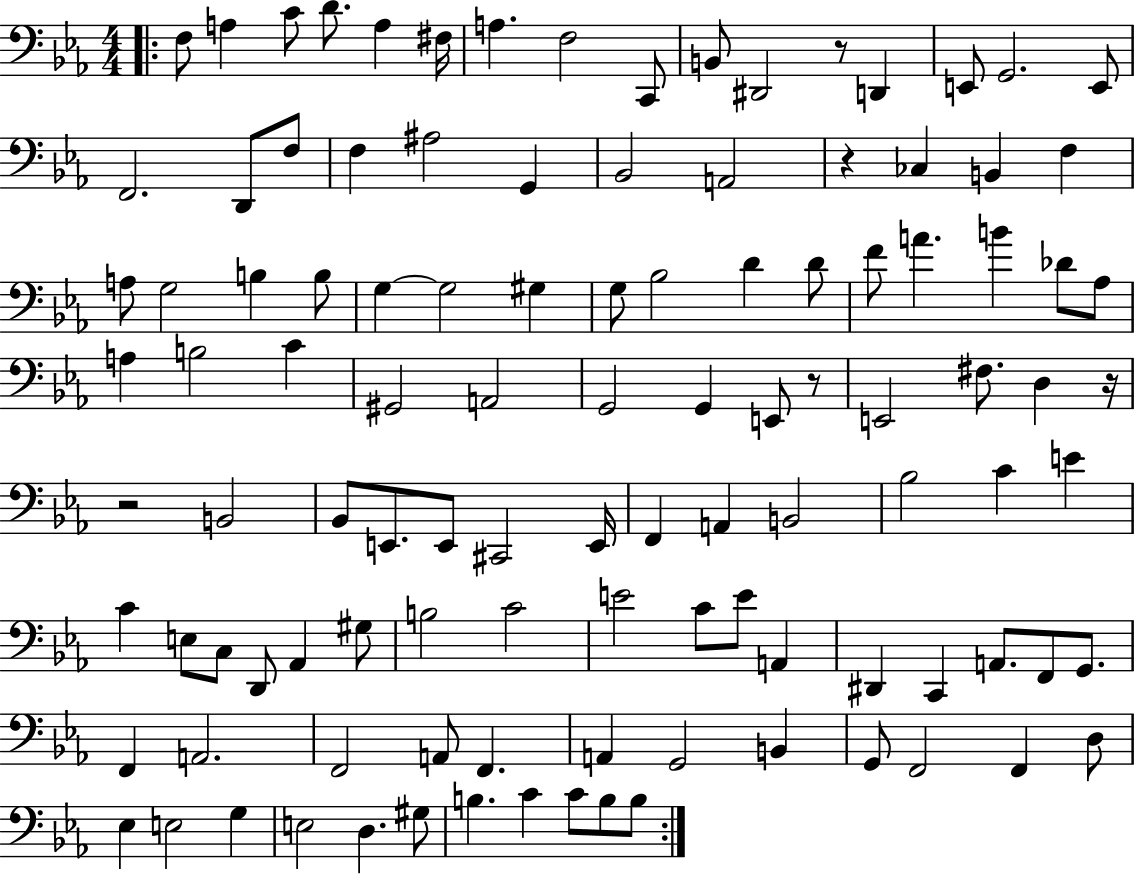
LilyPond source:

{
  \clef bass
  \numericTimeSignature
  \time 4/4
  \key ees \major
  \repeat volta 2 { \bar ".|:" f8 a4 c'8 d'8. a4 fis16 | a4. f2 c,8 | b,8 dis,2 r8 d,4 | e,8 g,2. e,8 | \break f,2. d,8 f8 | f4 ais2 g,4 | bes,2 a,2 | r4 ces4 b,4 f4 | \break a8 g2 b4 b8 | g4~ g2 gis4 | g8 bes2 d'4 d'8 | f'8 a'4. b'4 des'8 aes8 | \break a4 b2 c'4 | gis,2 a,2 | g,2 g,4 e,8 r8 | e,2 fis8. d4 r16 | \break r2 b,2 | bes,8 e,8. e,8 cis,2 e,16 | f,4 a,4 b,2 | bes2 c'4 e'4 | \break c'4 e8 c8 d,8 aes,4 gis8 | b2 c'2 | e'2 c'8 e'8 a,4 | dis,4 c,4 a,8. f,8 g,8. | \break f,4 a,2. | f,2 a,8 f,4. | a,4 g,2 b,4 | g,8 f,2 f,4 d8 | \break ees4 e2 g4 | e2 d4. gis8 | b4. c'4 c'8 b8 b8 | }
}